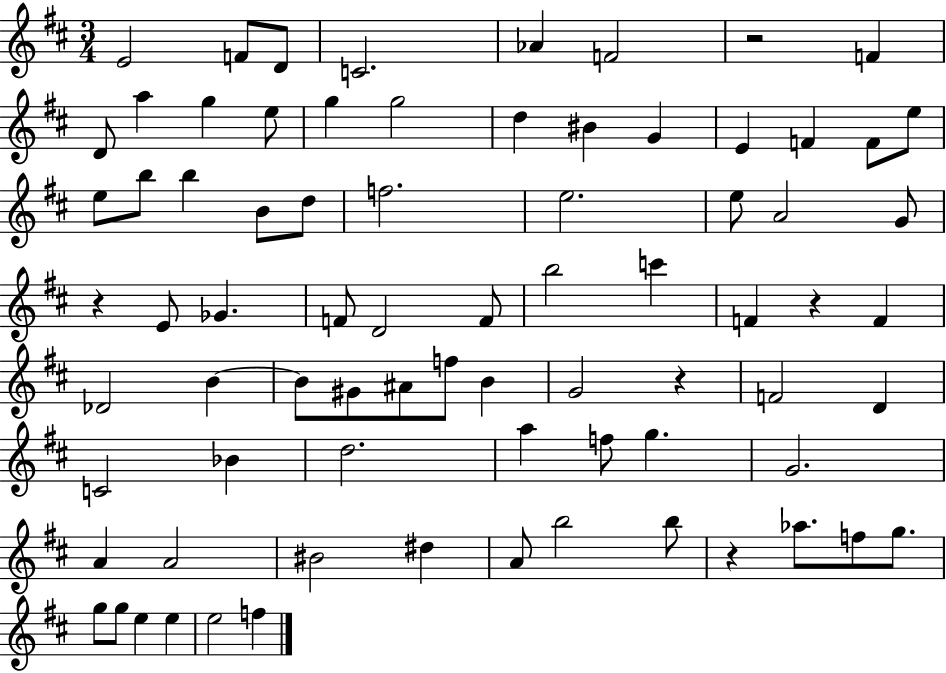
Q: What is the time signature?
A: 3/4